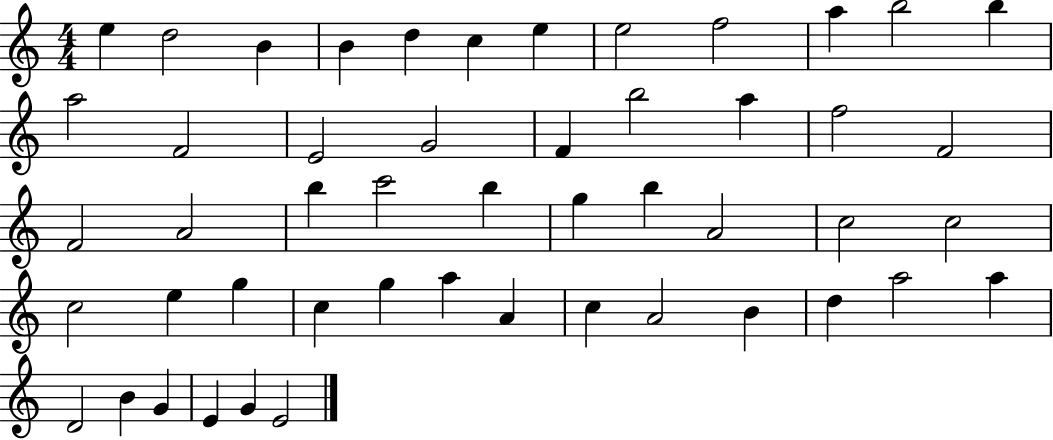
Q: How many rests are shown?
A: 0